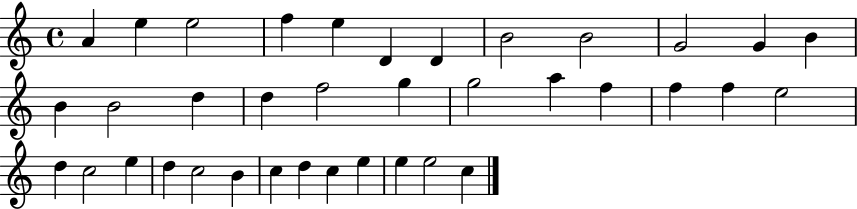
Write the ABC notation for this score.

X:1
T:
M:C
L:1/8
K:C
A2 e2 e4 | f2 e2 D2 D2 | B4 B4 | G4 G2 B2 |
B2 B4 d2 | d2 f4 g2 | g4 a2 f2 | f2 f2 e4 |
d2 c4 e2 | d2 c4 B2 | c2 d2 c2 e2 | e2 e4 c2 |]